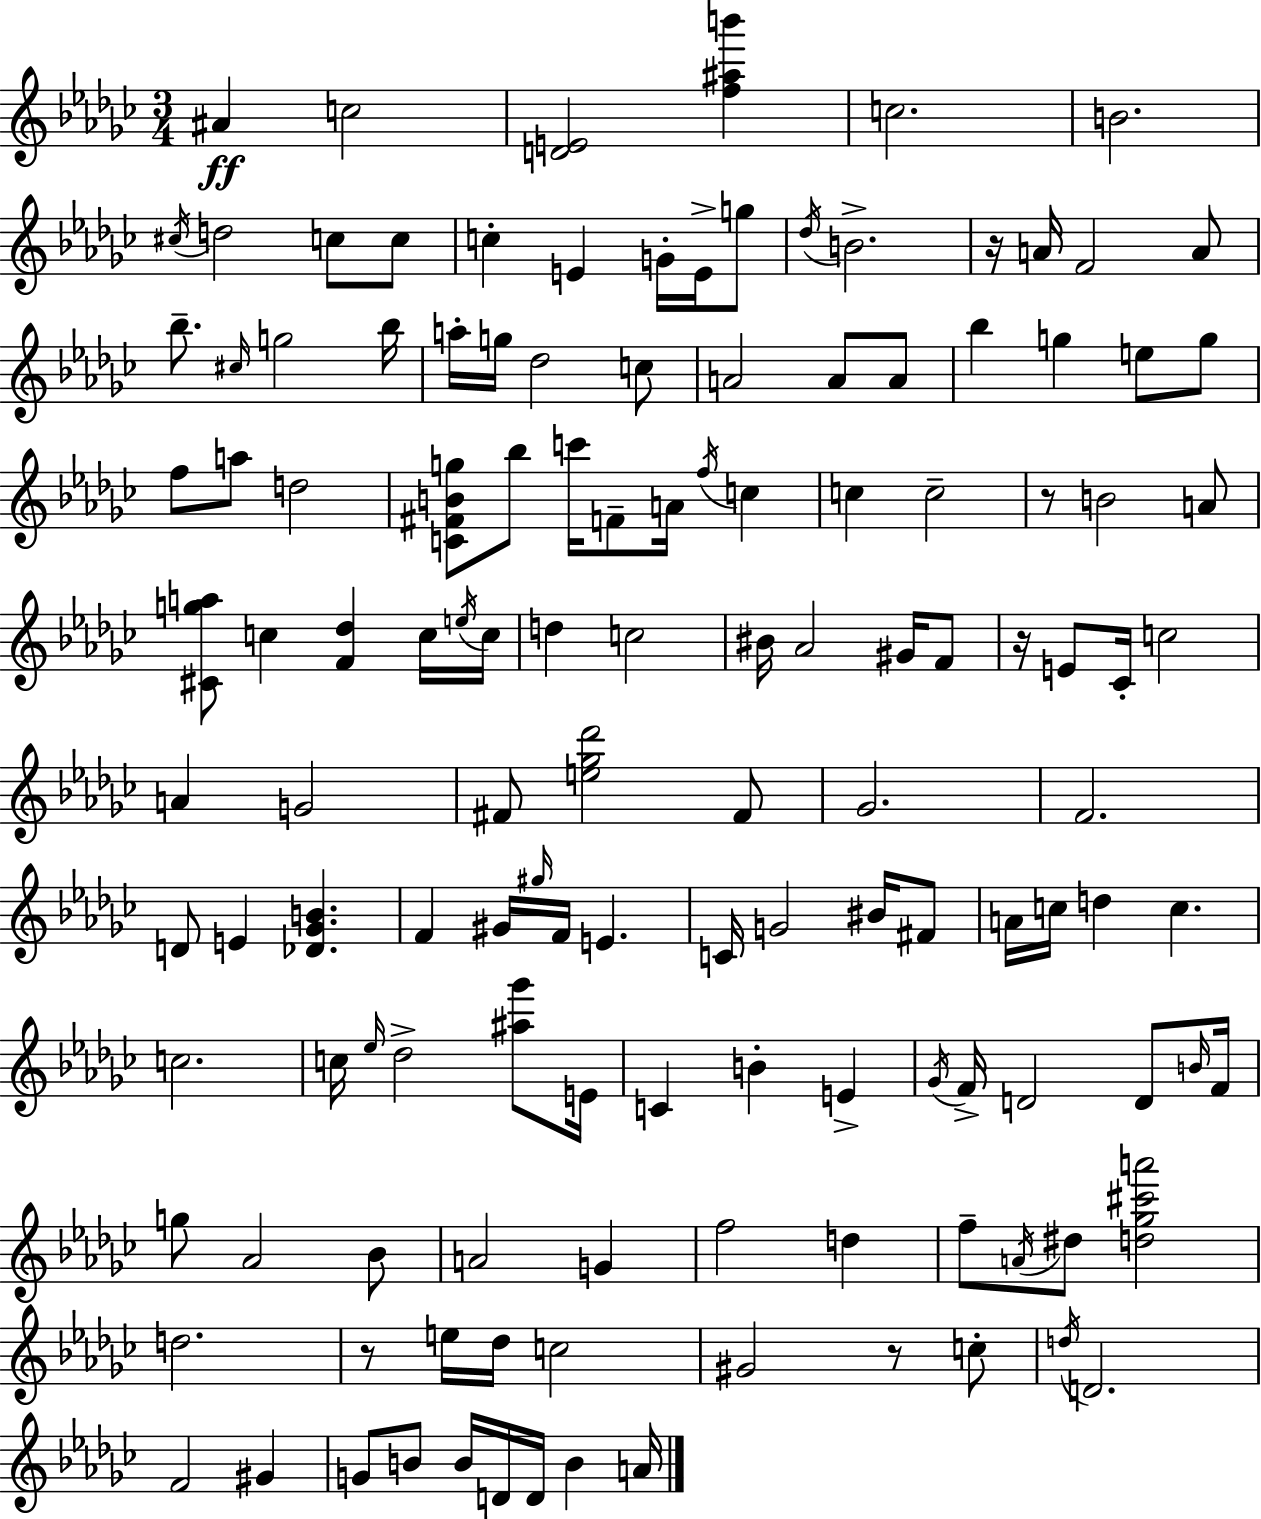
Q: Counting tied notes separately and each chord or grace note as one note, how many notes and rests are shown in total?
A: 135